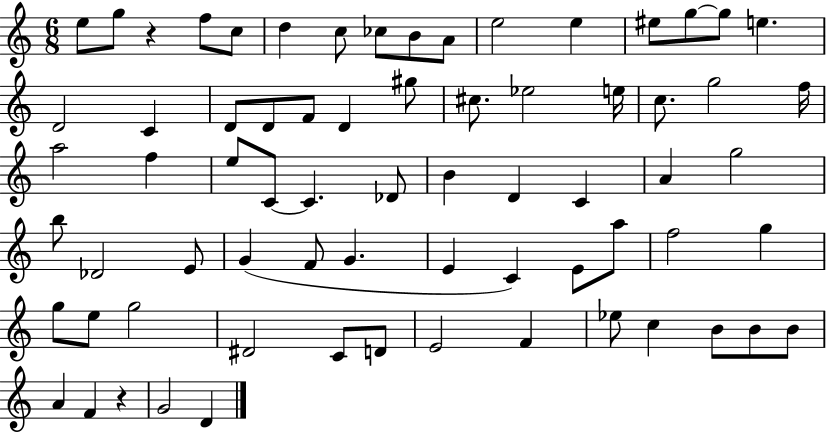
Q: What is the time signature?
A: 6/8